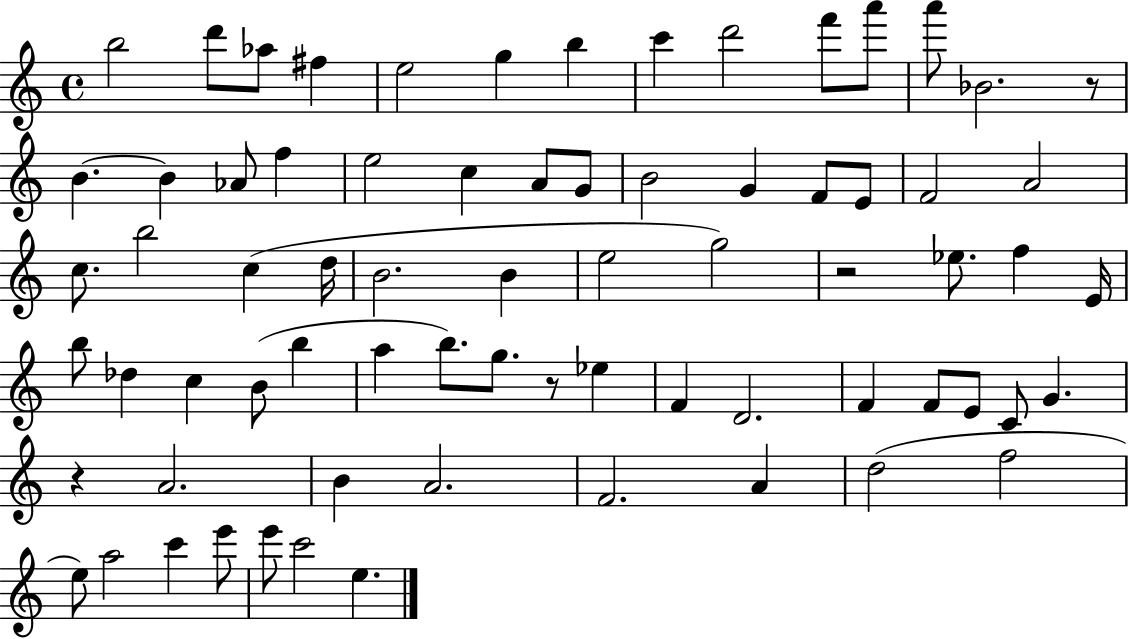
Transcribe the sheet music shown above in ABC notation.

X:1
T:
M:C
L:1/8
K:C
b4 d' _a ^f2 | e4 g2 b2 | c'2 d'4 f' a' | a' _B6 z |
B3- B2 _A f2 | e4 c2 A G | B4 G2 F E | F4 A4 |
c3/2 b4 (c2 d/2 | B6 B2 | e4 g4) | z4 _e3/2 f2 =E/2 |
b _d2 c2 (B b2 | a2 b3/2) g3/2 z _e2 | F2 D6 | F2 F E C G3 |
z2 A6 | B2 A6 | F6 A2 | (d4 f4 |
e) a4 c'2 e' | e' c'4 e3 |]